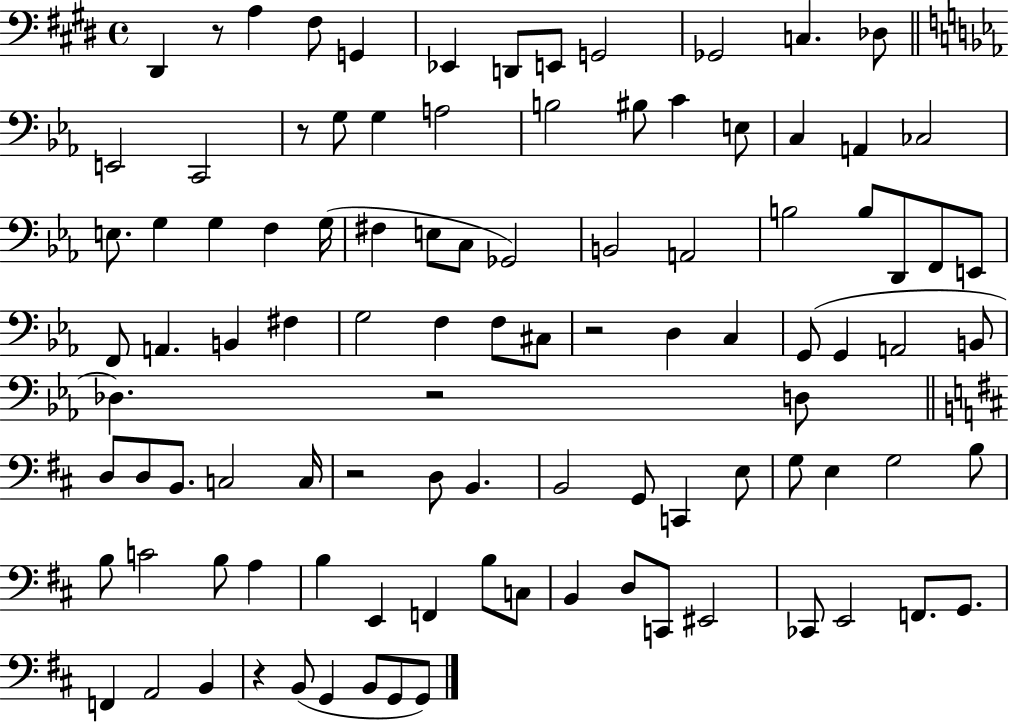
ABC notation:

X:1
T:
M:C
L:1/8
K:E clef=bass
D,,2 z A,2 F, =G,,2 | _E,,2 =D,, =E,, =G,,4 | _G,,4 =C,3 _D, ||
K:Cm clef=bass
=E,,4 C,,4 | z G, G,2 =A,4 | =B,4 ^B, C2 =E, | C,2 =A,,2 _C,4 |
=E,3/2 G,2 G,2 F,2 (G,/2 | ^F,2 =E, C, _G,,4) | =B,,4 =A,,4 | =B,4 =B, D,, F,, =E,, |
F,, =A,,3 =B,,2 ^F,2 | G,4 F,2 F, ^C, | z4 D,2 C,2 | (G,, G,,2 =A,,4 =B,, |
_D,3) z4 =D, ||
K:Bm clef=bass
D, D, B,,3/2 =C,4 =C,/2 | z4 D, B,,3 | B,,4 G,, =C,,2 E, | G, E,2 G,4 B, |
B, =C4 B, A,2 | B,2 E,,2 =F,,2 B, =C, | B,,2 D, =C,, ^E,,4 | _C,, E,,4 =F,,3/2 G,,3/2 |
=F,,2 A,,4 B,,2 | z2 (B,, G,,2 B,, G,, G,,) |]